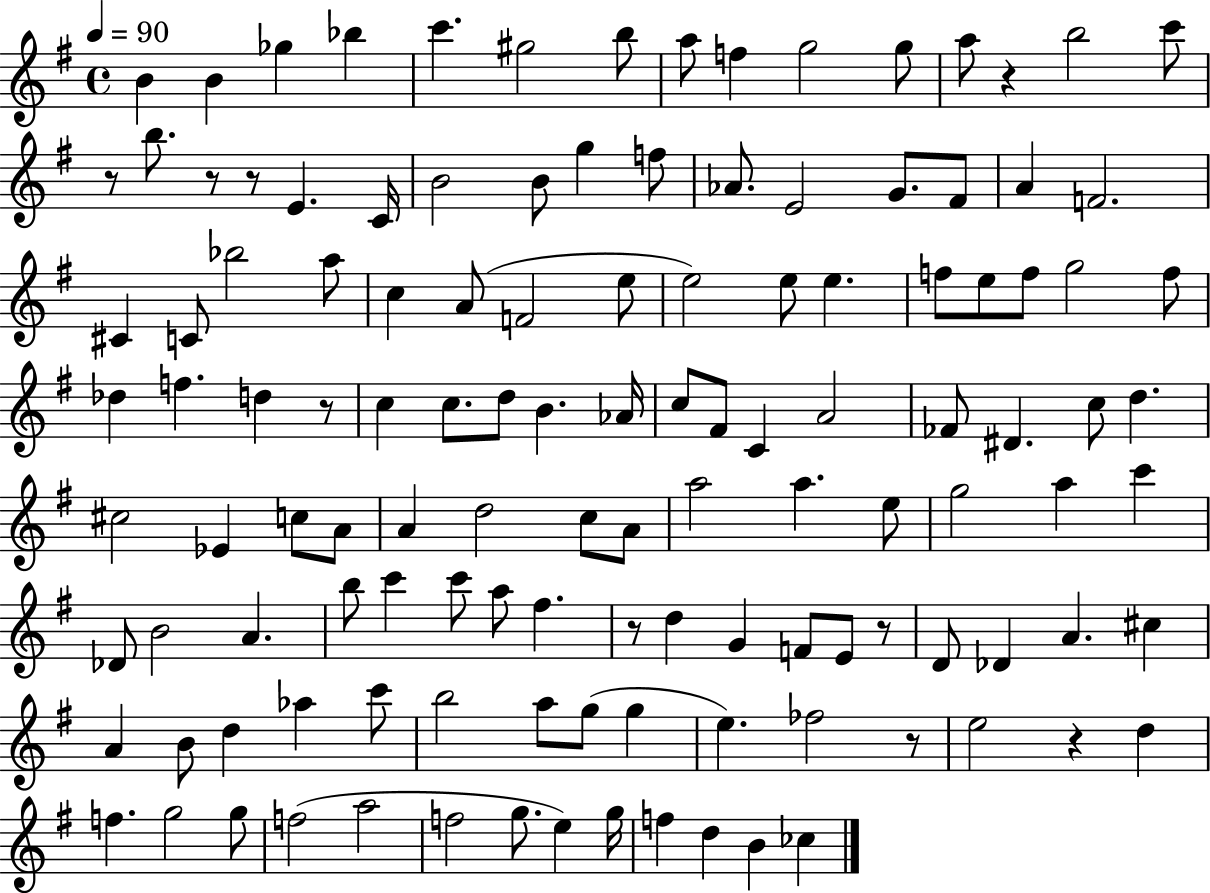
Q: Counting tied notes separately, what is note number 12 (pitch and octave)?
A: A5